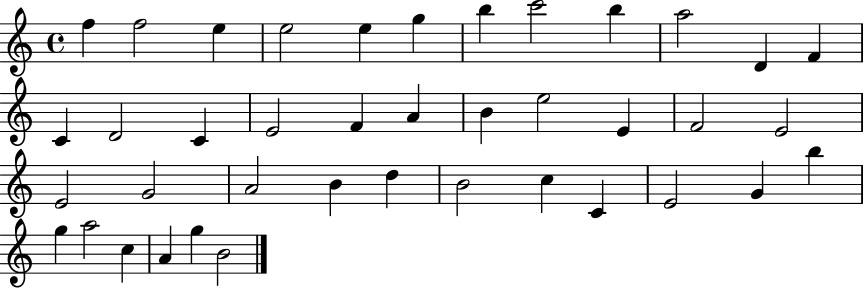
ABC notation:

X:1
T:
M:C
L:1/8
K:C
f2 f4 e2 | e4 e2 g2 | b2 c'4 b2 | a4 D2 F2 |
C2 D4 C2 | E4 F2 A2 | B2 e4 E2 | F4 E4 |
E4 G4 | A4 B2 d2 | B4 c2 C2 | E4 G2 b2 |
g2 a4 c2 | A2 g2 B4 |]